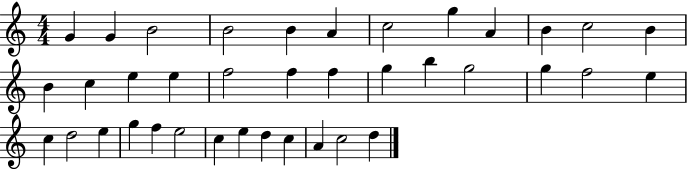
{
  \clef treble
  \numericTimeSignature
  \time 4/4
  \key c \major
  g'4 g'4 b'2 | b'2 b'4 a'4 | c''2 g''4 a'4 | b'4 c''2 b'4 | \break b'4 c''4 e''4 e''4 | f''2 f''4 f''4 | g''4 b''4 g''2 | g''4 f''2 e''4 | \break c''4 d''2 e''4 | g''4 f''4 e''2 | c''4 e''4 d''4 c''4 | a'4 c''2 d''4 | \break \bar "|."
}